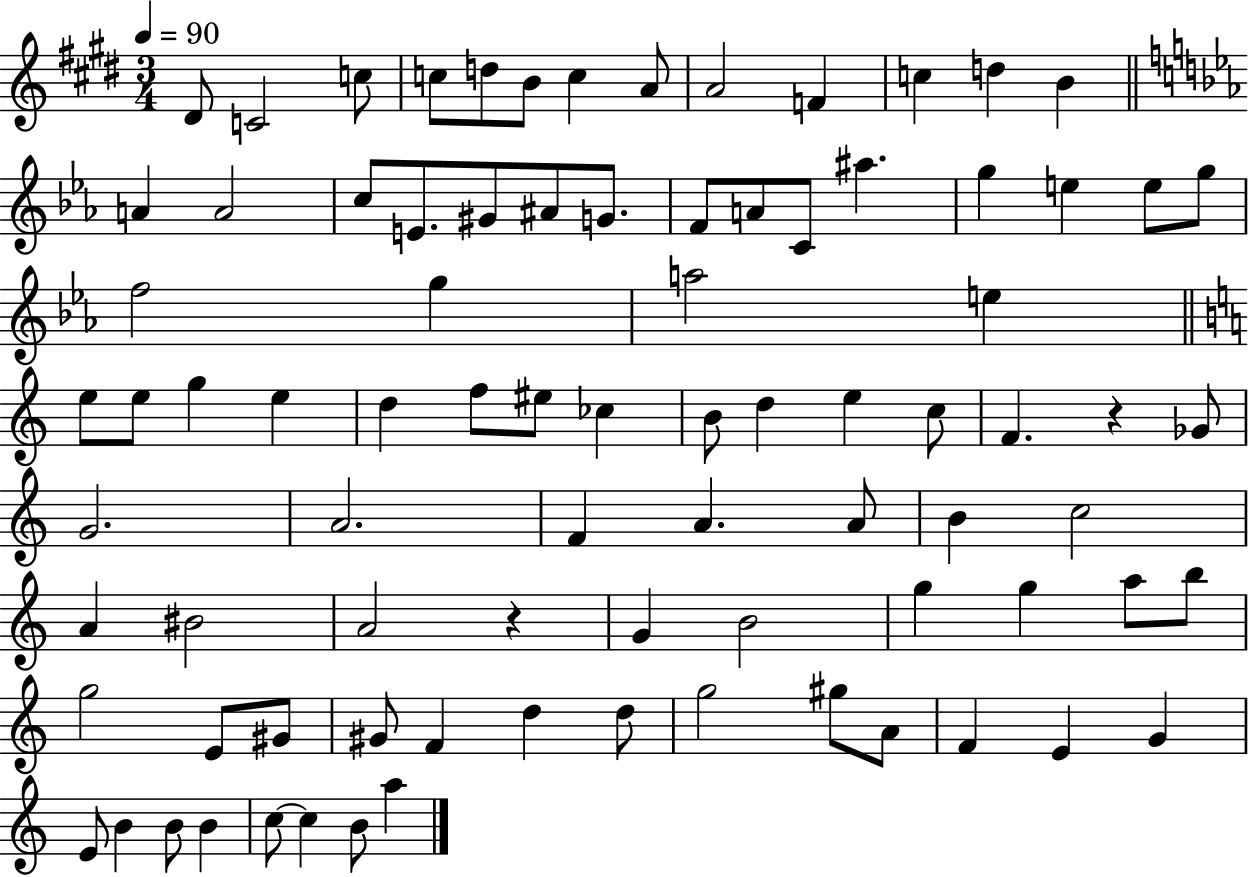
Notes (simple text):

D#4/e C4/h C5/e C5/e D5/e B4/e C5/q A4/e A4/h F4/q C5/q D5/q B4/q A4/q A4/h C5/e E4/e. G#4/e A#4/e G4/e. F4/e A4/e C4/e A#5/q. G5/q E5/q E5/e G5/e F5/h G5/q A5/h E5/q E5/e E5/e G5/q E5/q D5/q F5/e E#5/e Cb5/q B4/e D5/q E5/q C5/e F4/q. R/q Gb4/e G4/h. A4/h. F4/q A4/q. A4/e B4/q C5/h A4/q B#4/h A4/h R/q G4/q B4/h G5/q G5/q A5/e B5/e G5/h E4/e G#4/e G#4/e F4/q D5/q D5/e G5/h G#5/e A4/e F4/q E4/q G4/q E4/e B4/q B4/e B4/q C5/e C5/q B4/e A5/q